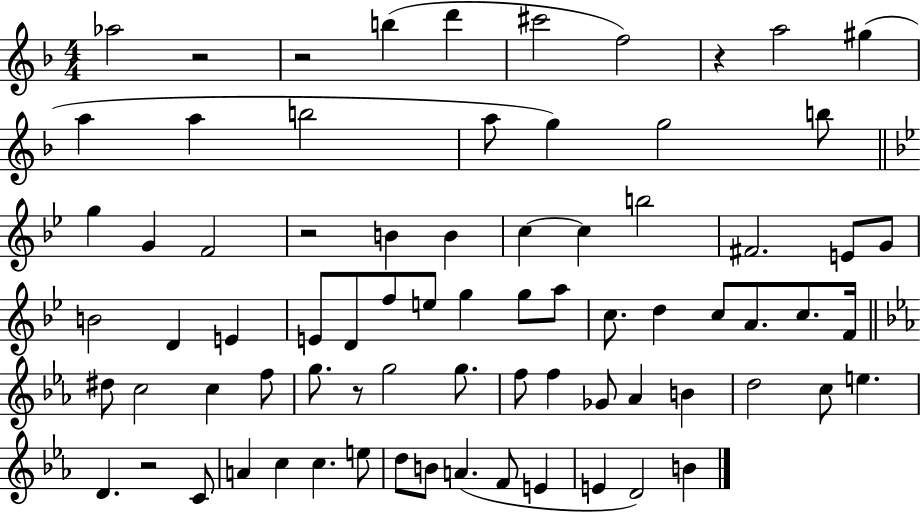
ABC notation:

X:1
T:
M:4/4
L:1/8
K:F
_a4 z4 | z4 (=b2 d'2 | ^c'4 f4) | z2 a4 (^g2 |
a2 a2 =b4 | a g2) g4 =b ||
K:Bb
g2 G2 F4 | z4 =B2 =B2 | c2- c2 =b4 | ^F6 =E G |
=B4 D2 =E2 | =E D f =e g2 g a | c3/2 d2 c A3/2 c3/2 F/2 ||
K:Eb
^d c4 c2 f | g3/2 z g4 g3/2 | f f2 _G A2 =B2 | d4 c =e3 |
D3 z4 C | =A2 c2 c3 =e | d =B (=A3 F =E2 | =E2 D4) =B2 |]